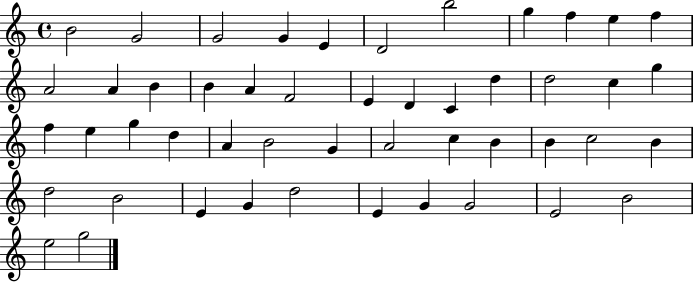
X:1
T:
M:C
L:1/8
K:C
B4 G4 | G4 G2 E2 | D4 b4 | g2 f2 e2 f2 |
A4 A2 B2 | B2 A2 F4 | E2 D2 C2 d2 | d4 c2 g2 |
f2 e2 g2 d2 | A2 B4 G2 | A4 c2 B2 | B2 c4 B2 |
d4 B4 | E2 G2 d4 | E2 G2 G4 | E4 B4 |
e4 g4 |]